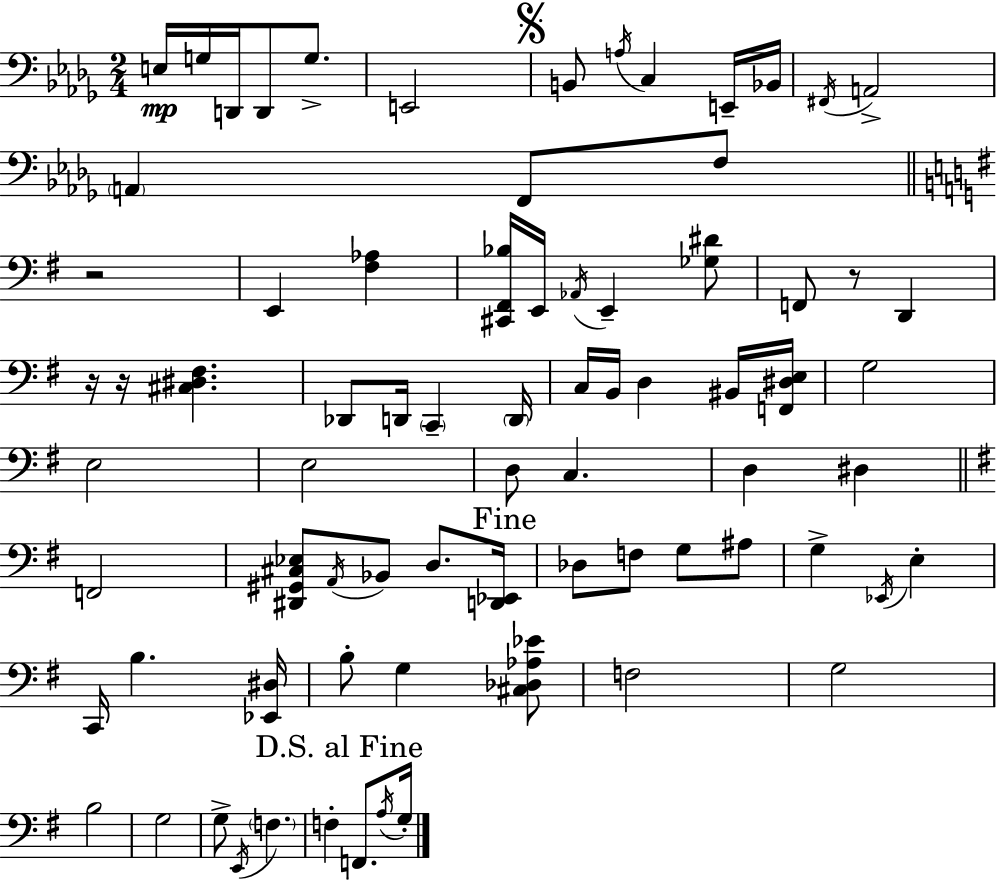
{
  \clef bass
  \numericTimeSignature
  \time 2/4
  \key bes \minor
  e16\mp g16 d,16 d,8 g8.-> | e,2 | \mark \markup { \musicglyph "scripts.segno" } b,8 \acciaccatura { a16 } c4 e,16-- bes,16 | \acciaccatura { fis,16 } a,2-> | \break \parenthesize a,4 f,8 f8 | \bar "||" \break \key e \minor r2 | e,4 <fis aes>4 | <cis, fis, bes>16 e,16 \acciaccatura { aes,16 } e,4-- <ges dis'>8 | f,8 r8 d,4 | \break r16 r16 <cis dis fis>4. | des,8 d,16 \parenthesize c,4-- \parenthesize d,16 | c16 b,16 d4 bis,16 <f, dis e>16 | g2 | \break e2 | e2 | d8 c4. | d4 dis4 | \break \bar "||" \break \key g \major f,2 | <dis, gis, cis ees>8 \acciaccatura { a,16 } bes,8 d8. <d, ees,>16 | \once \override Score.RehearsalMark.break-visibility = #begin-of-line-invisible \once \override Score.RehearsalMark.self-alignment-X = #RIGHT \mark "Fine" des8 f8 g8 ais8 | g4-> \acciaccatura { ees,16 } e4-. | \break c,16 b4. <ees, dis>16 | b8-. g4 <cis des aes ees'>8 | f2 | g2 | \break b2 | g2 | g8-> \acciaccatura { e,16 } \parenthesize f4. | f4-. f,8. \acciaccatura { a16 } g16-. | \break \once \override Score.RehearsalMark.break-visibility = #begin-of-line-invisible \once \override Score.RehearsalMark.self-alignment-X = #RIGHT \mark "D.S. al Fine" \bar "|."
}